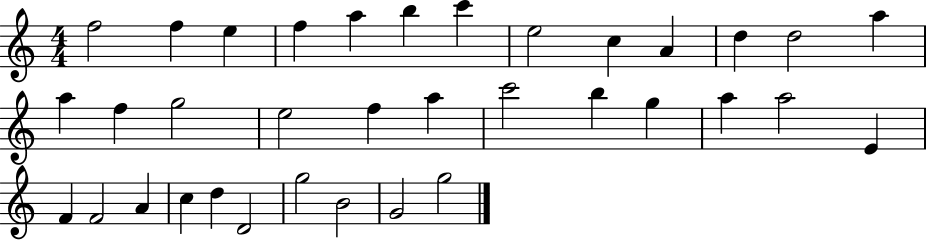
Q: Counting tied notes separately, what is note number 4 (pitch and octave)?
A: F5